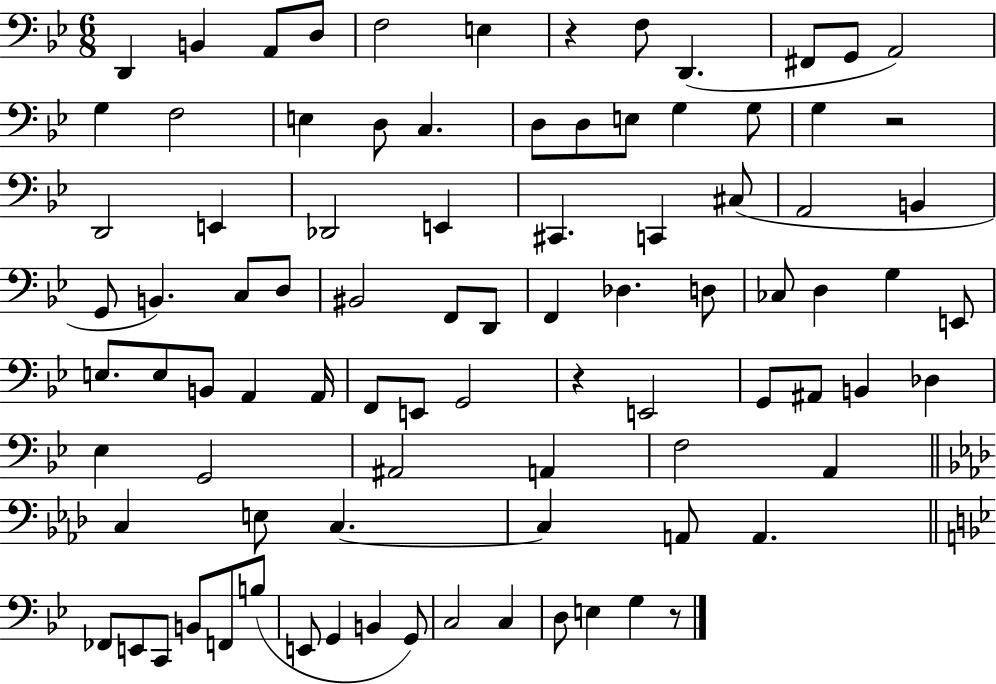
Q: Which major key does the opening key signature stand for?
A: Bb major